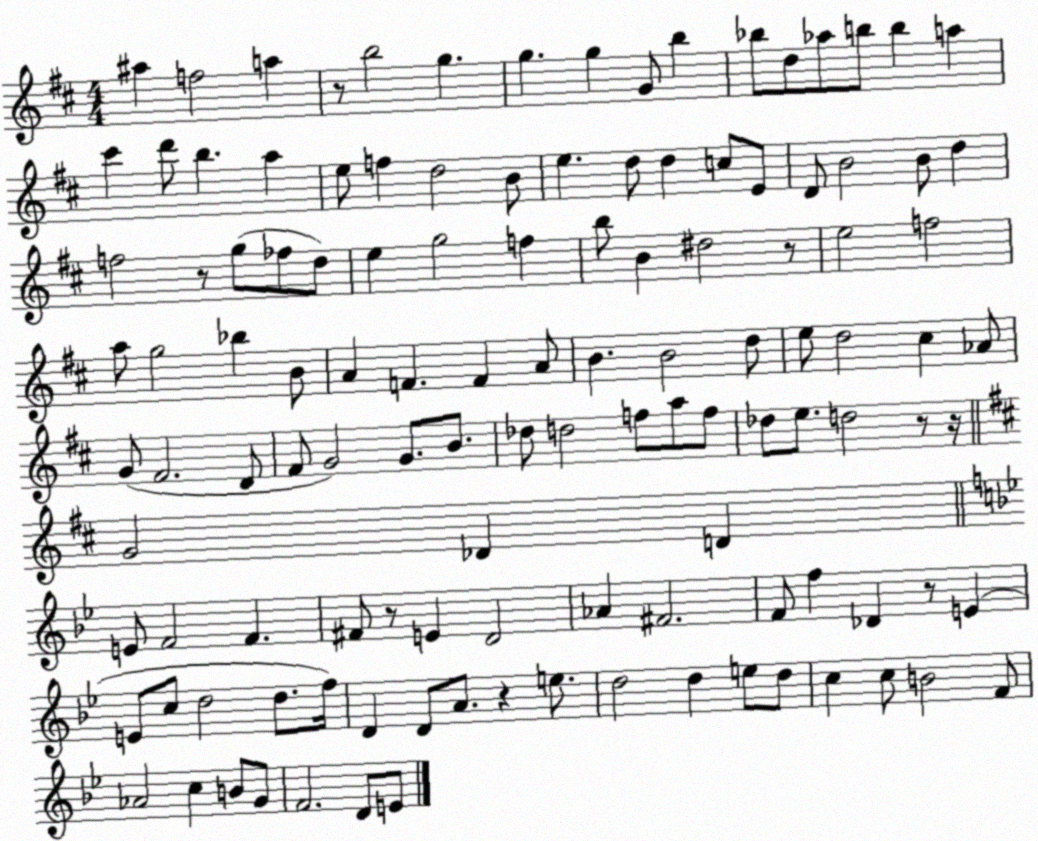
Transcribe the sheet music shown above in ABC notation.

X:1
T:
M:4/4
L:1/8
K:D
^a2 =f4 =a2 | z b4 g3 | g3 g2 G b2 | _b d _a =b =b2 =a2 |
c'2 d' b3 a2 | e =f2 d4 B | e3 d d2 =c E | D B4 B d2 |
=f4 z (g _f d) | e2 g4 =f2 | b B2 ^d4 z | e4 =f4 |
a g4 _b2 =B | A2 =F3 =F2 A | B3 B4 d | e d4 c2 _A |
(G F6 D | F G4) G3/2 B3/2 | _d =d4 =f a =f | _d e3/2 =d4 z z/2 ||
K:D
G4 _D2 =D2 ||
K:Gm
=E F4 F3 | ^F z =E2 D4 | _A2 ^F6 | F f2 _D2 z (=E2 |
=E c d4 d3/2 f/2) | D2 D A3/2 z2 =e3/2 | d4 d2 =e d | c2 c =B4 F |
_A4 c2 =B G | F6 D =E |]